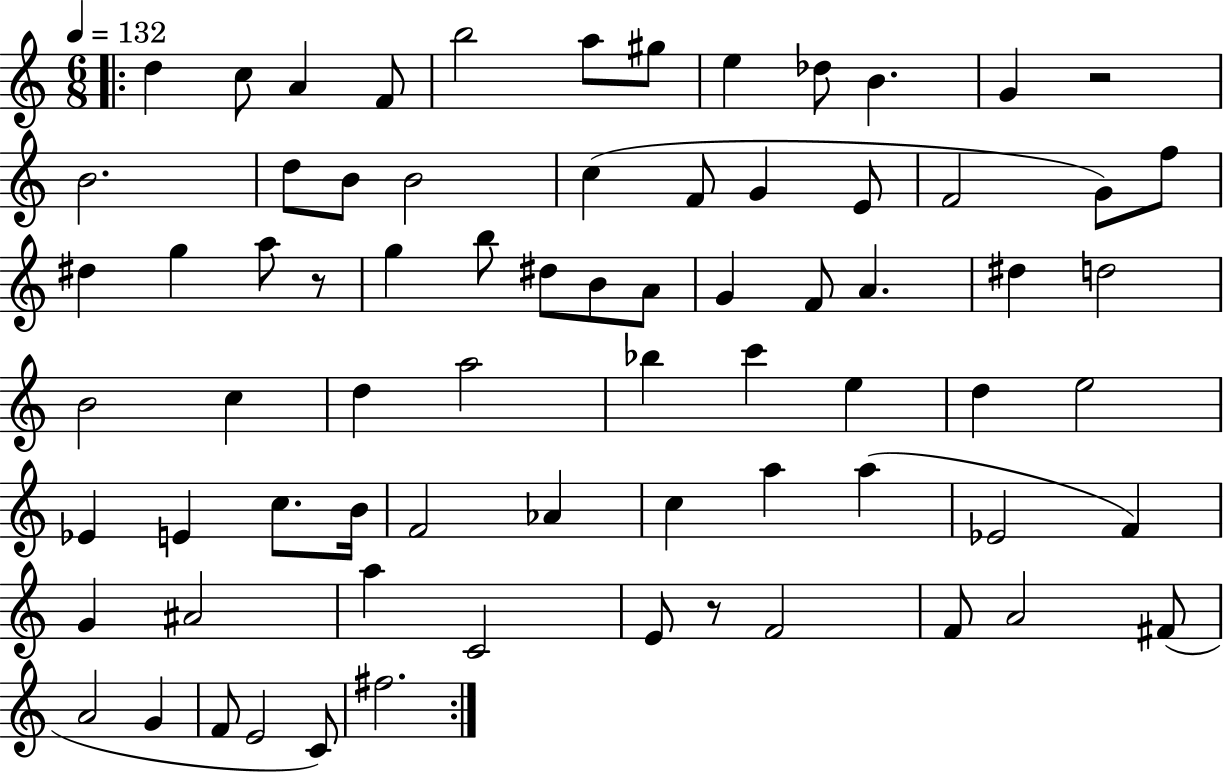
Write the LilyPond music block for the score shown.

{
  \clef treble
  \numericTimeSignature
  \time 6/8
  \key c \major
  \tempo 4 = 132
  \repeat volta 2 { \bar ".|:" d''4 c''8 a'4 f'8 | b''2 a''8 gis''8 | e''4 des''8 b'4. | g'4 r2 | \break b'2. | d''8 b'8 b'2 | c''4( f'8 g'4 e'8 | f'2 g'8) f''8 | \break dis''4 g''4 a''8 r8 | g''4 b''8 dis''8 b'8 a'8 | g'4 f'8 a'4. | dis''4 d''2 | \break b'2 c''4 | d''4 a''2 | bes''4 c'''4 e''4 | d''4 e''2 | \break ees'4 e'4 c''8. b'16 | f'2 aes'4 | c''4 a''4 a''4( | ees'2 f'4) | \break g'4 ais'2 | a''4 c'2 | e'8 r8 f'2 | f'8 a'2 fis'8( | \break a'2 g'4 | f'8 e'2 c'8) | fis''2. | }
}